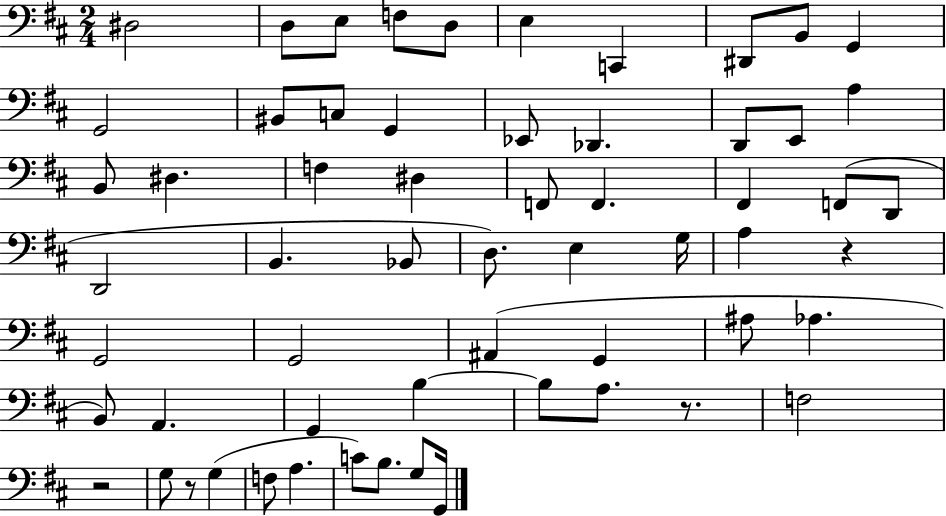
{
  \clef bass
  \numericTimeSignature
  \time 2/4
  \key d \major
  dis2 | d8 e8 f8 d8 | e4 c,4 | dis,8 b,8 g,4 | \break g,2 | bis,8 c8 g,4 | ees,8 des,4. | d,8 e,8 a4 | \break b,8 dis4. | f4 dis4 | f,8 f,4. | fis,4 f,8( d,8 | \break d,2 | b,4. bes,8 | d8.) e4 g16 | a4 r4 | \break g,2 | g,2 | ais,4( g,4 | ais8 aes4. | \break b,8) a,4. | g,4 b4~ | b8 a8. r8. | f2 | \break r2 | g8 r8 g4( | f8 a4. | c'8) b8. g8 g,16 | \break \bar "|."
}